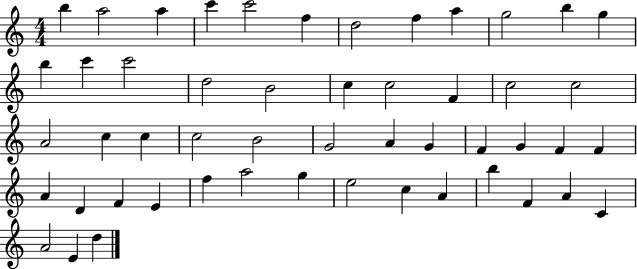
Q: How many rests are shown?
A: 0